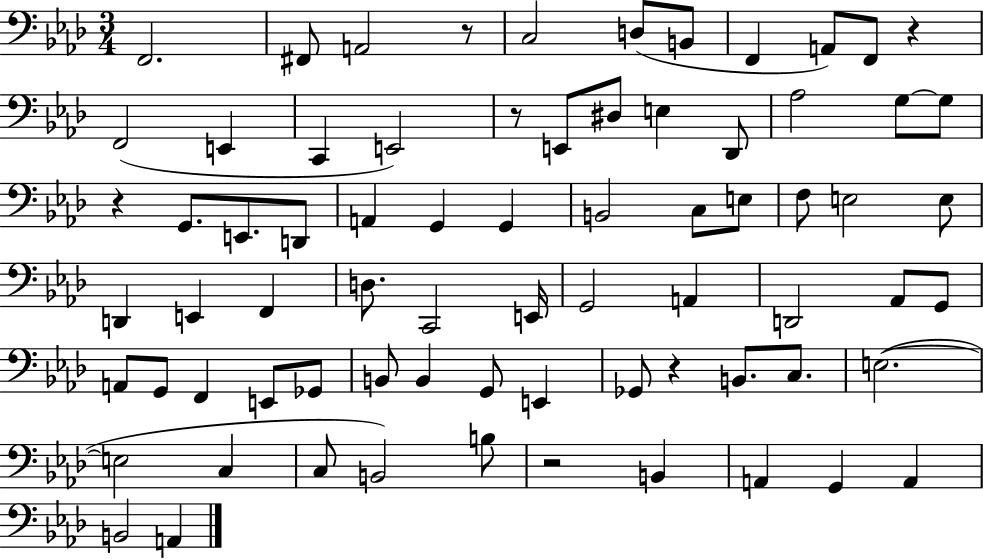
F2/h. F#2/e A2/h R/e C3/h D3/e B2/e F2/q A2/e F2/e R/q F2/h E2/q C2/q E2/h R/e E2/e D#3/e E3/q Db2/e Ab3/h G3/e G3/e R/q G2/e. E2/e. D2/e A2/q G2/q G2/q B2/h C3/e E3/e F3/e E3/h E3/e D2/q E2/q F2/q D3/e. C2/h E2/s G2/h A2/q D2/h Ab2/e G2/e A2/e G2/e F2/q E2/e Gb2/e B2/e B2/q G2/e E2/q Gb2/e R/q B2/e. C3/e. E3/h. E3/h C3/q C3/e B2/h B3/e R/h B2/q A2/q G2/q A2/q B2/h A2/q